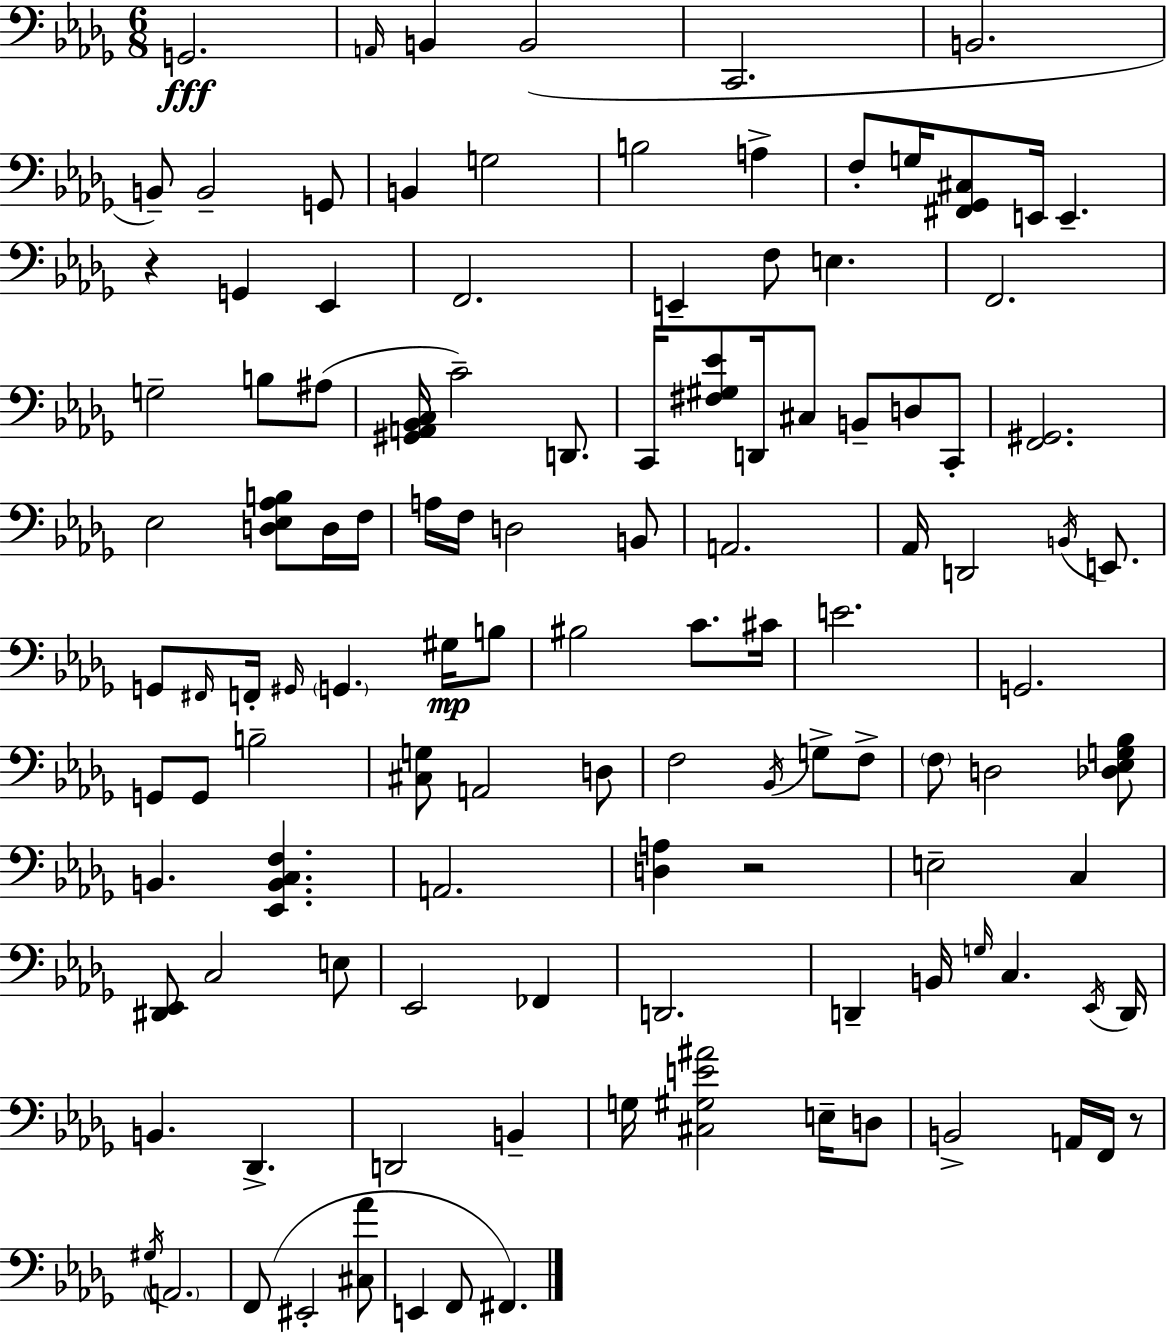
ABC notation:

X:1
T:
M:6/8
L:1/8
K:Bbm clef=bass
!fff!=G,,6 | {=A,,/2} =B,,2 (=B,,4 | C,,6 | =B,,6 |
!tenuto!=B,,) !tenuto!=B,,4 =G,, | =B,,2 =G,4 | =B,4 !accent!=A,2 | .F, =G,/2 [^F,,_G,,^C,] =E,,/2 !tenuto!=E,,3 |
z2 =G,,2 E,,2 | F,,6 | !tenuto!=E,,2 F, =E,3 | F,,6 |
!tenuto!=G,4 =B, (^A, | [^G,,=A,,B,,C,]/2 !tenuto!C4) =D,,3/2 | C,,/2 [^F,^G,E] =D,,/2 ^C, !tenuto!=B,, =D, .=C,, | [F,,^G,,]6 |
E,4 [=D,E,A,=B,] =D,/2 F,/2 | =A,/2 F,/2 =D,4 =B,, | =A,,6 | A,,/2 =D,,4 {/=B,,/2} =E,,3/2 |
=G,, {^F,,/2} .=F,,/2 {^G,,/2} =G,,3 !mp!^G,/2 =B, | ^B,4 C3/2 ^C/2 | =E6 | =G,,6 |
=G,, =G,, !tenuto!=B,4 | [^C,=G,] =A,,4 =D, | F,4 {/B,,/2} !accent!=G, !accent!F, | F, =D,4 [_D,E,=G,B,] |
=B,,3 [E,,=B,,C,F,]3 | =A,,6 | [=D,=A,]2 z4 | !tenuto!=E,4 C,2 |
[^D,,E,,] C,4 =E, | E,,4 _F,,2 | =D,,6 | !tenuto!=D,,2 =B,,/2 {=G,/2} C,3 {/E,,/2} =D,,/2 |
=B,,3 !accent!D,,3 | =D,,4 !tenuto!=B,,2 | =G,/2 [^C,^G,=E^A]4 !tenuto!=E,/2 =D, | !accent!=B,,4 =A,,/2 F,,/2 z |
{/^G,/2} =A,,6 | (F,, .^E,,4 [^C,A] | =E,,2 F,, ^F,,3) |]